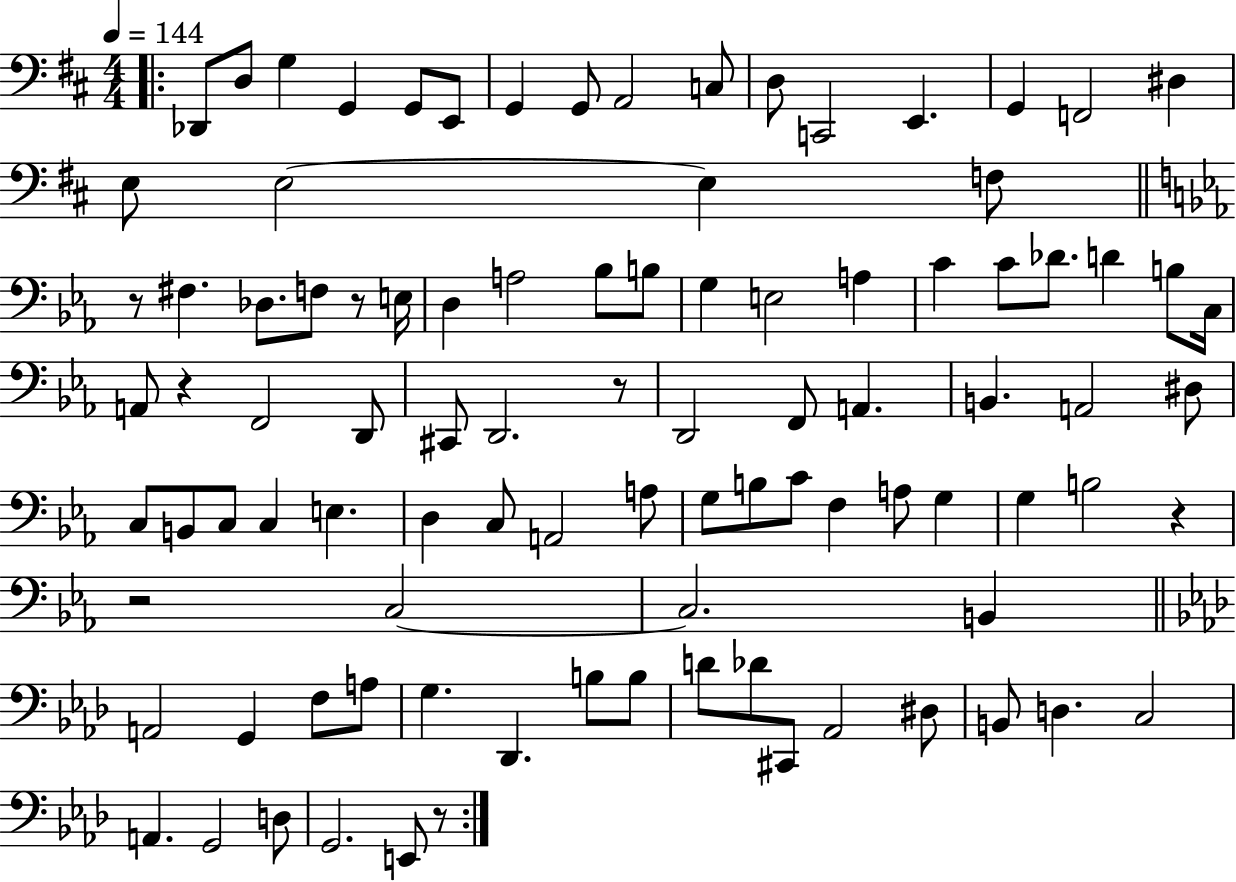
Db2/e D3/e G3/q G2/q G2/e E2/e G2/q G2/e A2/h C3/e D3/e C2/h E2/q. G2/q F2/h D#3/q E3/e E3/h E3/q F3/e R/e F#3/q. Db3/e. F3/e R/e E3/s D3/q A3/h Bb3/e B3/e G3/q E3/h A3/q C4/q C4/e Db4/e. D4/q B3/e C3/s A2/e R/q F2/h D2/e C#2/e D2/h. R/e D2/h F2/e A2/q. B2/q. A2/h D#3/e C3/e B2/e C3/e C3/q E3/q. D3/q C3/e A2/h A3/e G3/e B3/e C4/e F3/q A3/e G3/q G3/q B3/h R/q R/h C3/h C3/h. B2/q A2/h G2/q F3/e A3/e G3/q. Db2/q. B3/e B3/e D4/e Db4/e C#2/e Ab2/h D#3/e B2/e D3/q. C3/h A2/q. G2/h D3/e G2/h. E2/e R/e